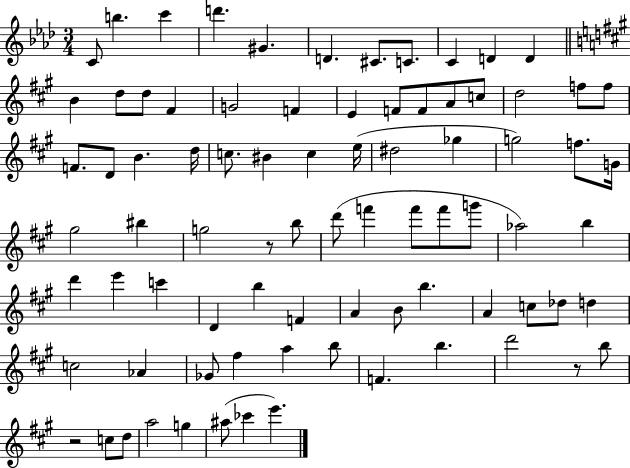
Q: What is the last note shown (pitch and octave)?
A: E6